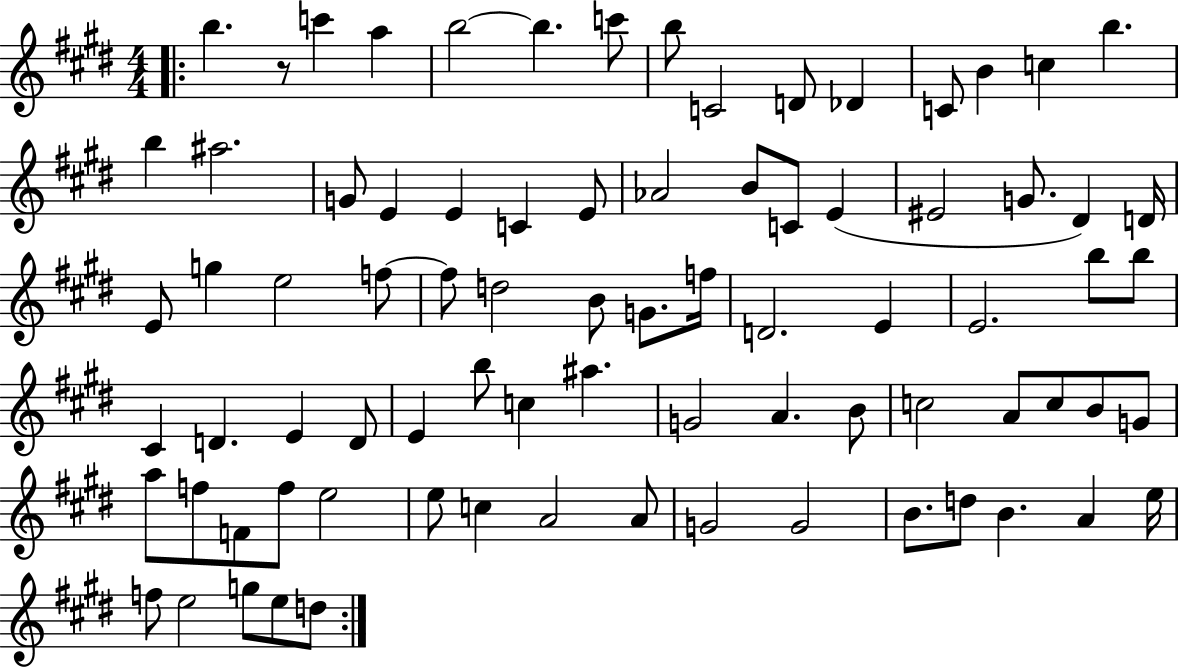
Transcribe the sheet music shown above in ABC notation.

X:1
T:
M:4/4
L:1/8
K:E
|: b3 z =c'2 a2 | b4- b3 =c' | b =C4 =D _D2 | =C B2 =c2 b3 |
b2 ^a6 | =G E2 E2 =C2 E | _A4 B =C (E2 | ^E4 =G3/2 D2) =D/2 |
E =g2 e4 =f- | =f =d4 B =G3/2 =f/2 | =D6 E2 | E6 b b |
C2 =D3 E2 =D | E2 b =c2 ^a3 | =G4 A3 B | =c4 A =c B =G |
a =f =F =f e4 | e =c2 A4 A | =G4 =G4 | B3/2 =d B3 A2 e/2 |
=f e4 =g e =d :|